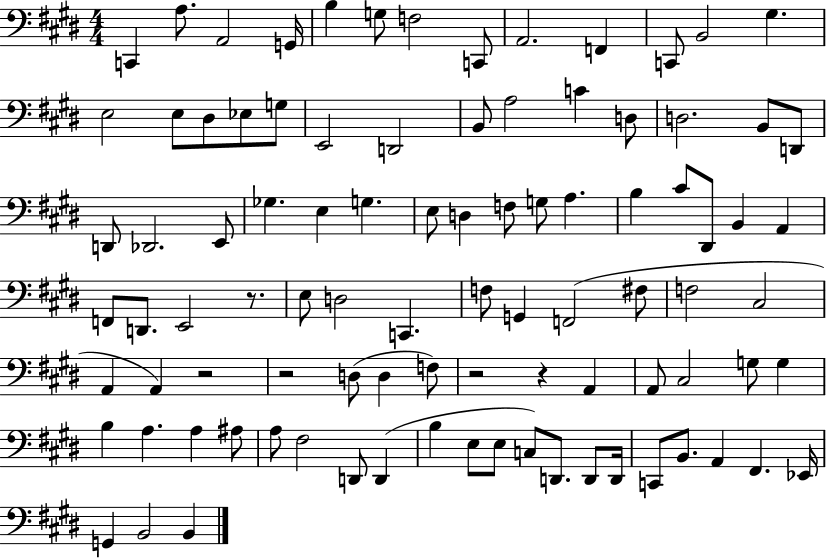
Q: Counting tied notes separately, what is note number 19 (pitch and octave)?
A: E2